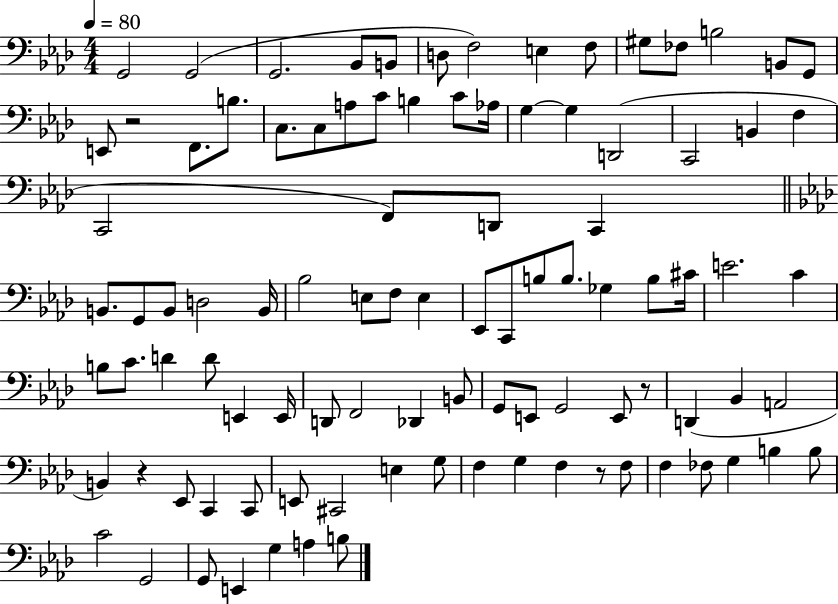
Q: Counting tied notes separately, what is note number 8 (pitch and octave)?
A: E3